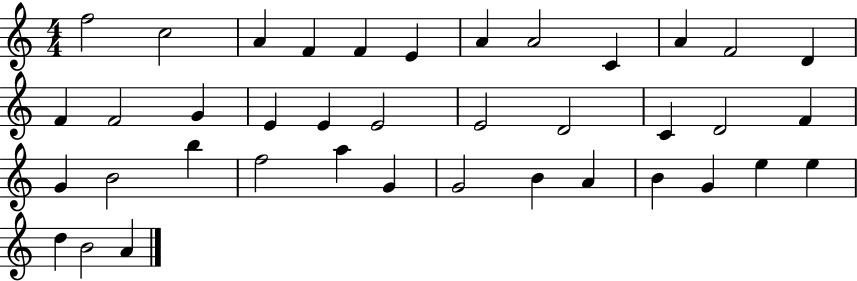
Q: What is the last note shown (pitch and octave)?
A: A4